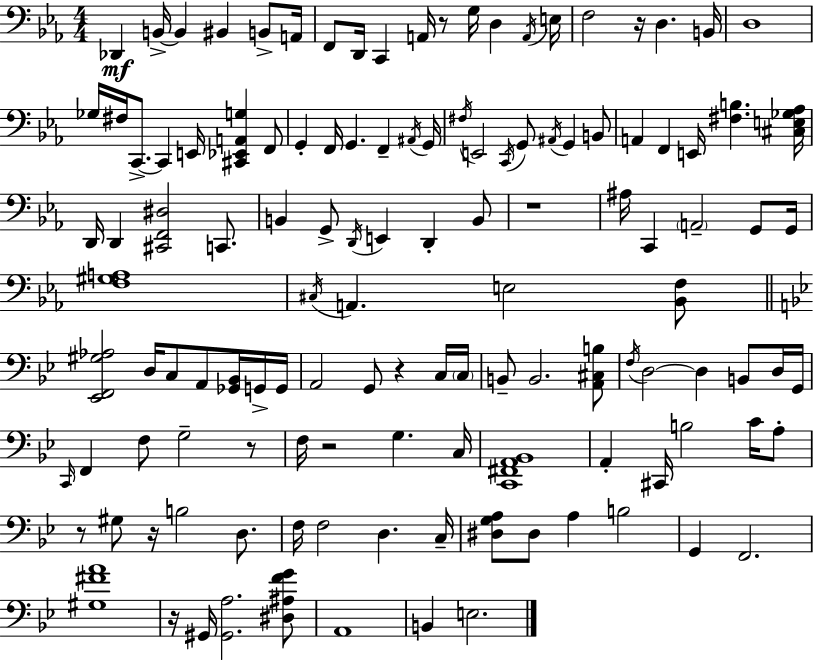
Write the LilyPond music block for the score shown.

{
  \clef bass
  \numericTimeSignature
  \time 4/4
  \key ees \major
  des,4\mf b,16->~ b,4 bis,4 b,8-> a,16 | f,8 d,16 c,4 a,16 r8 g16 d4 \acciaccatura { a,16 } e16 | f2 r16 d4. b,16 | d1 | \break ges16 fis16 c,8.->~ c,4 e,16 <cis, ees, a, g>4 f,8 | g,4-. f,16 g,4. f,4-- \acciaccatura { ais,16 } g,16 | \acciaccatura { fis16 } e,2 \acciaccatura { c,16 } g,8 \acciaccatura { ais,16 } g,4 b,8 | a,4 f,4 e,16 <fis b>4. <cis e ges aes>16 | \break d,16 d,4 <cis, f, dis>2 c,8. | b,4 g,8-> \acciaccatura { d,16 } e,4 d,4-. b,8 | r1 | ais16 c,4 \parenthesize a,2-- g,8 g,16 | \break <f gis a>1 | \acciaccatura { cis16 } a,4. e2 <bes, f>8 | \bar "||" \break \key g \minor <ees, f, gis aes>2 d16 c8 a,8 <ges, bes,>16 g,16-> g,16 | a,2 g,8 r4 c16 \parenthesize c16 | b,8-- b,2. <a, cis b>8 | \acciaccatura { f16 } d2~ d4 b,8 d16 g,16 | \break \grace { c,16 } f,4 f8 g2-- r8 | f16 r2 g4. c16 | <c, fis, a, bes,>1 | a,4-. cis,16 b2 c'16 a8-. | \break r8 gis8 r16 b2 d8. | f16 f2 d4. c16-- | <dis g a>8 dis8 a4 b2 | g,4 f,2. | \break <gis fis' a'>1 | r16 gis,16 <gis, a>2. <dis ais f' g'>8 | a,1 | b,4 e2. | \break \bar "|."
}